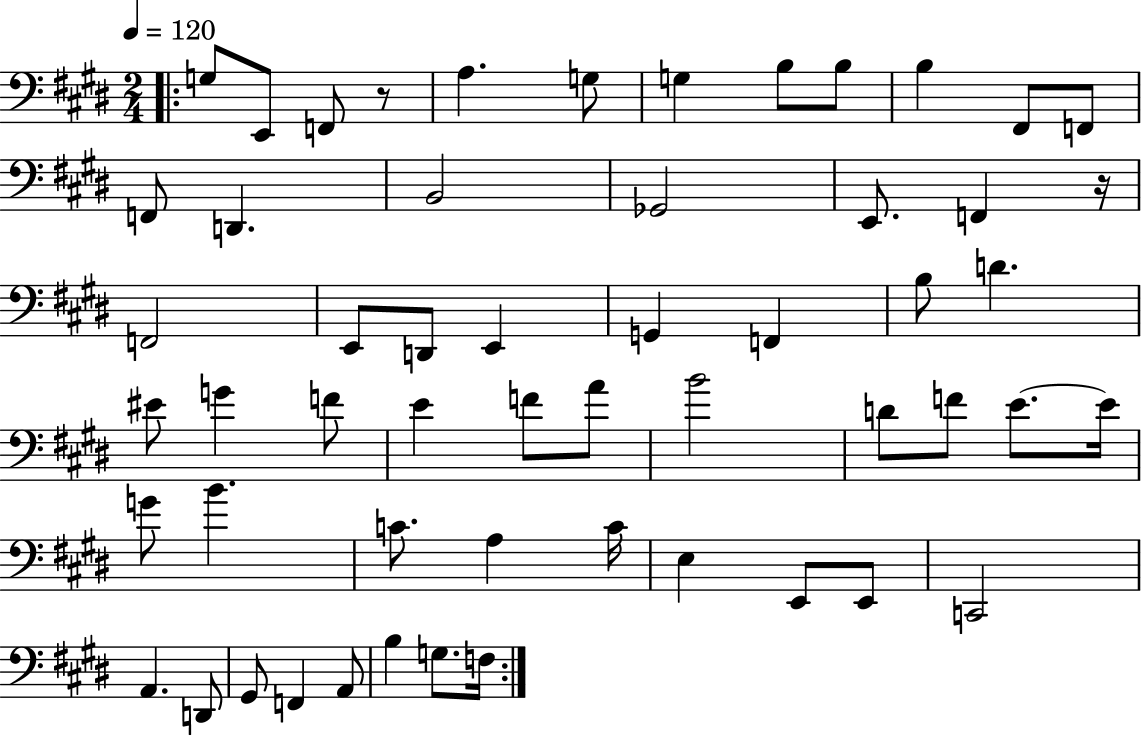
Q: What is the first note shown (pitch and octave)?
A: G3